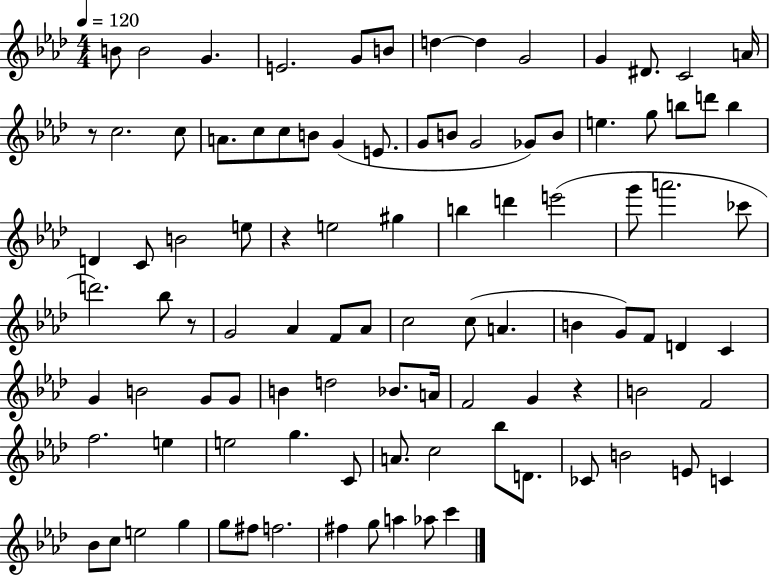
X:1
T:
M:4/4
L:1/8
Q:1/4=120
K:Ab
=B =B4 G3 | =E6 G =B | =d2- =d2 G4 | G2 ^D3/2 C4 =A/2 |
z c6 c | =A3/2 c c =B (G2 =E3/2 | G =B G4 _G) =B | =e3 g =b =d' =b2 |
=D2 C =B4 =e | z2 =e4 ^g2 | =b2 =d'2 (=e'4 | g' =a'6 _c' |
=d'6) b z | G4 A2 F A | c4 (c =A3 | =B2 G) F =D2 C2 |
G2 =B4 G G | =B2 =d4 _B3/2 =A/2 | F4 G2 z2 | =B4 F4 |
f6 =e2 | =e4 g3 C | =A3/2 c4 b =D3/2 | _C =B4 =E =C2 |
B c =e4 g2 | g ^f =f6 | ^f2 g =a2 _a c'2 |]